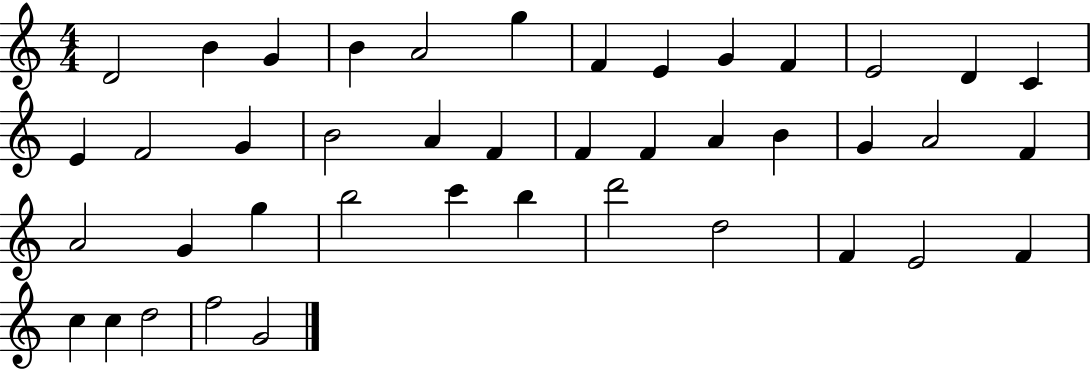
D4/h B4/q G4/q B4/q A4/h G5/q F4/q E4/q G4/q F4/q E4/h D4/q C4/q E4/q F4/h G4/q B4/h A4/q F4/q F4/q F4/q A4/q B4/q G4/q A4/h F4/q A4/h G4/q G5/q B5/h C6/q B5/q D6/h D5/h F4/q E4/h F4/q C5/q C5/q D5/h F5/h G4/h